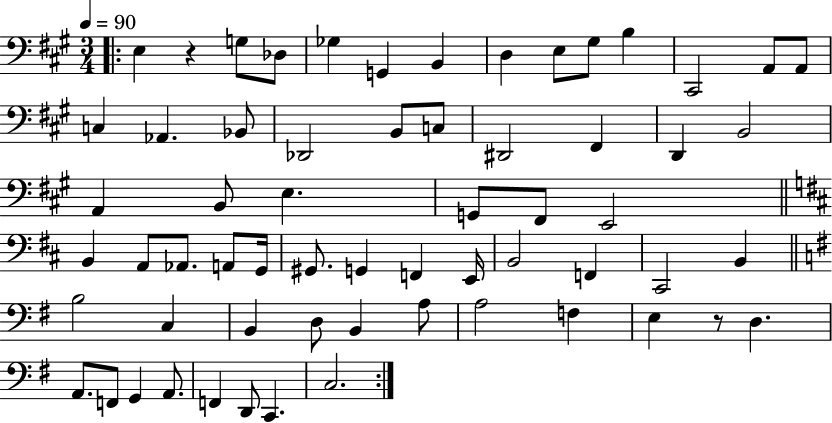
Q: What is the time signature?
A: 3/4